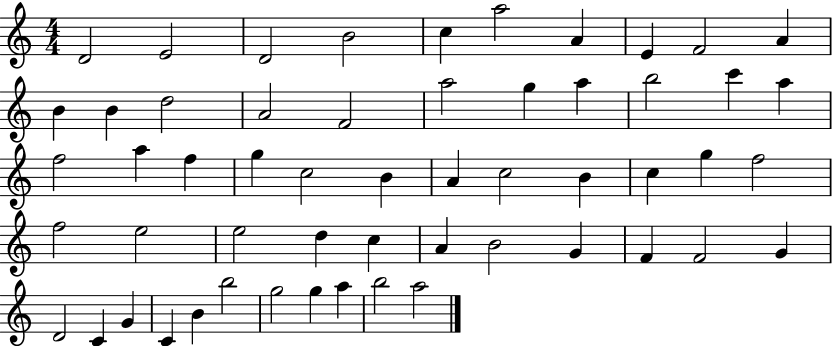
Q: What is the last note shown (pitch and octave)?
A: A5